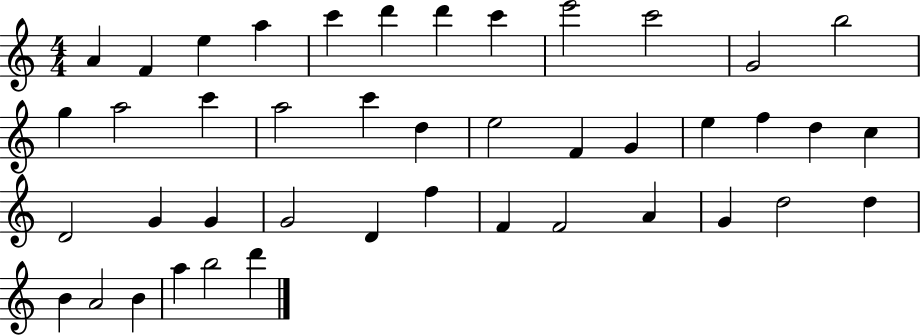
X:1
T:
M:4/4
L:1/8
K:C
A2 F2 e2 a2 | c'2 d'2 d'2 c'2 | e'4 c'4 | G4 b4 |
g2 a4 c'2 | a4 c'2 d2 | e4 F2 G2 | e2 f2 d2 c2 |
D4 G2 G2 | G4 D2 f2 | F2 F4 A2 | G2 d4 d2 |
B2 A4 B2 | a2 b4 d'2 |]